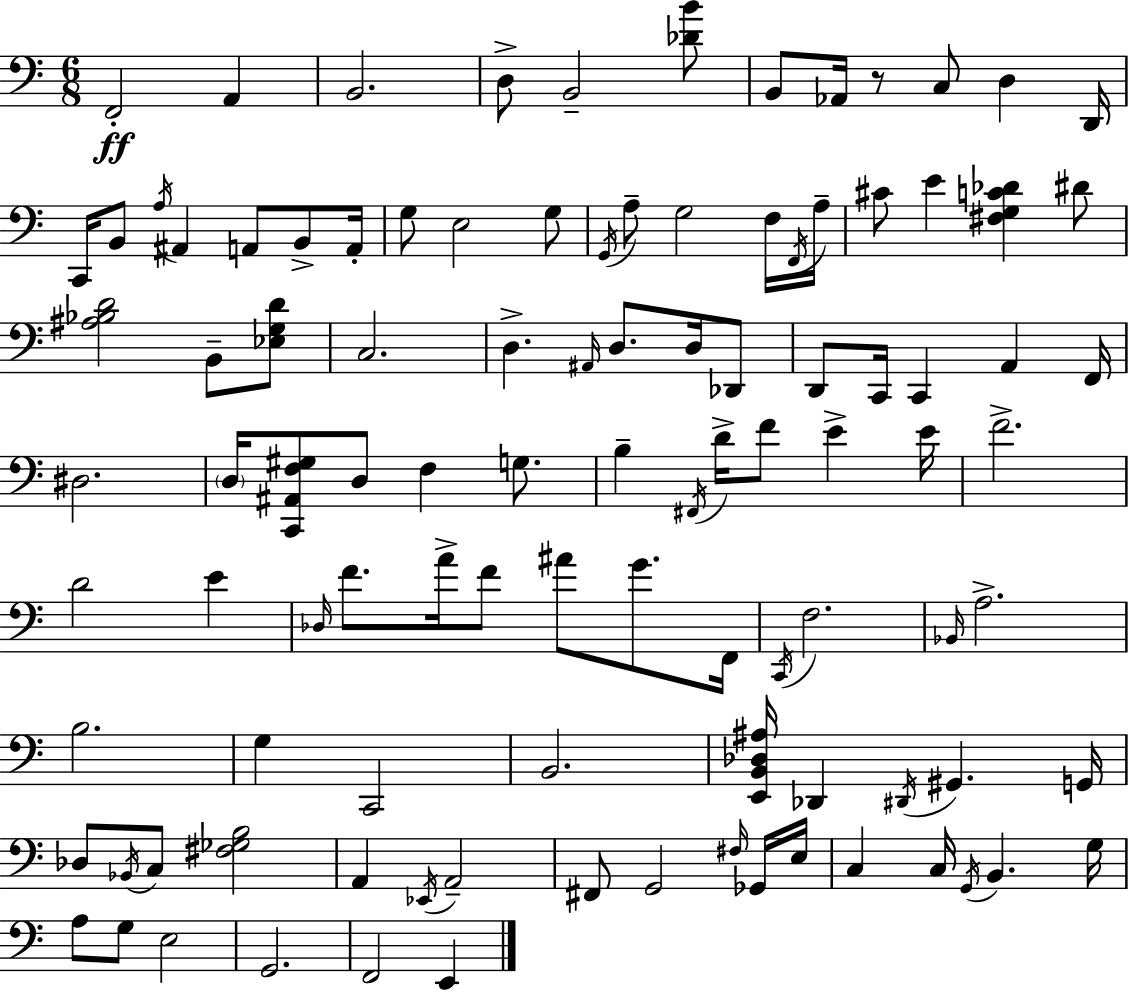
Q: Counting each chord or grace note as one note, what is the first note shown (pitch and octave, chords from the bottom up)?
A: F2